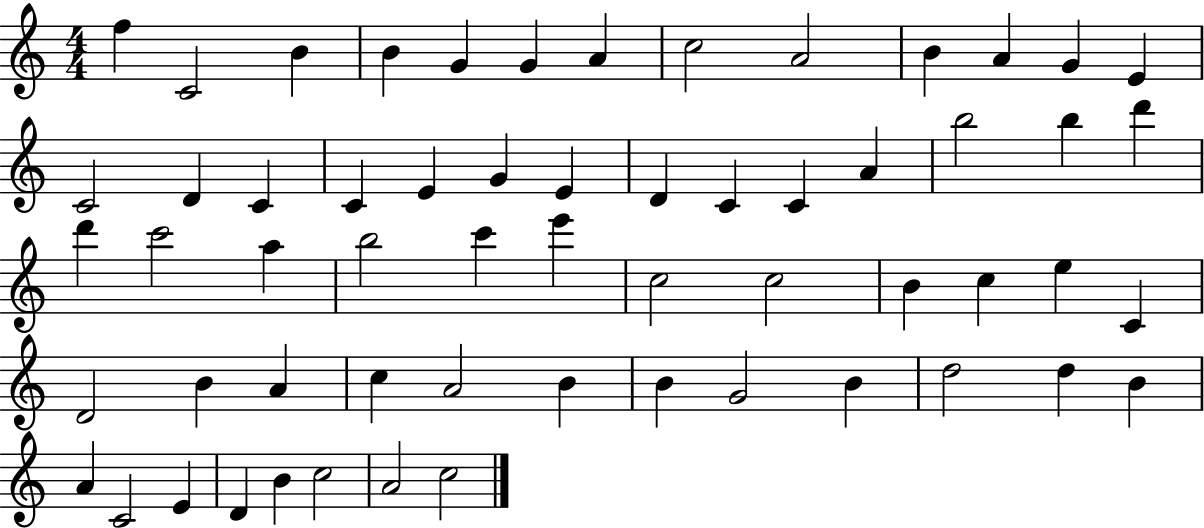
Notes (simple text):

F5/q C4/h B4/q B4/q G4/q G4/q A4/q C5/h A4/h B4/q A4/q G4/q E4/q C4/h D4/q C4/q C4/q E4/q G4/q E4/q D4/q C4/q C4/q A4/q B5/h B5/q D6/q D6/q C6/h A5/q B5/h C6/q E6/q C5/h C5/h B4/q C5/q E5/q C4/q D4/h B4/q A4/q C5/q A4/h B4/q B4/q G4/h B4/q D5/h D5/q B4/q A4/q C4/h E4/q D4/q B4/q C5/h A4/h C5/h